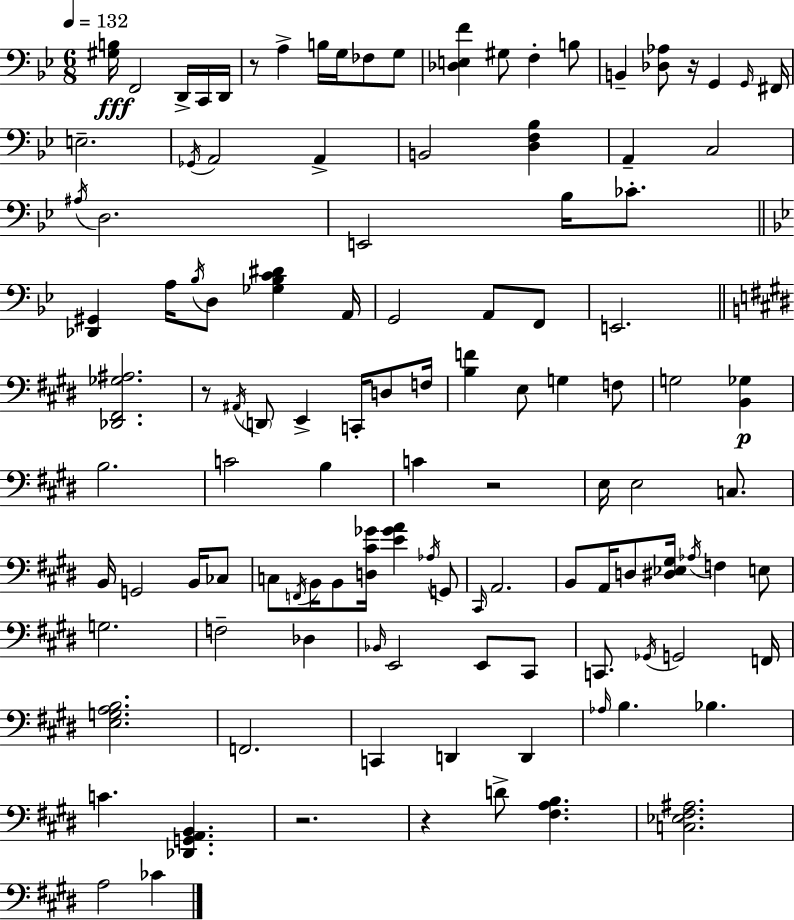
X:1
T:
M:6/8
L:1/8
Q:1/4=132
K:Gm clef=bass
!fff![^G,=B,]/2 F,,4 !accent!D,,/2 C,,/2 D,,/2 | z !accent!A,2 =B,/2 G,/2 _F, G, | [_D,=E,F]2 ^G, .F,2 =B, | !tenuto!=B,,2 [_D,_A,] z/2 G,,2 {G,,/2} ^F,,/2 |
!tenuto!=E,6 | {/_G,,/2} A,,4 !accent!A,,2 | =B,,4 [D,F,_B,]2 | !tenuto!A,,2 C,4 |
{/^A,/2} D,6 | =E,,4 B,/2 ._C3/2 ||
K:Bb clef=bass
[_D,,^G,,]2 A,/2 {/B,/2} =D, [_G,B,C^D]2 A,,/2 | G,,4 A,, F,, | =E,,6 ||
K:E clef=bass
[_D,,F,,_G,^A,]6 | z {/^A,,/2} =D,, !accent!E,,2 .=C,,/2 =D, =F,/2 | [B,=F]2 E, =G,2 =F, | =G,4 !p![B,,_G,]2 |
B,6 | =C4 B,2 | =C2 z4 | E,/2 E,4 =C,3/2 |
B,,/2 =G,,4 B,,/2 _C, | =C, {/=F,,/2} B,,/2 B,, [=D,^C_G]/2 [E_GA]2 {/_A,/2} =G,, | {C,,/2} A,,6 | B,, A,,/2 =D, [^D,_E,G,]/2 {/_A,/2} =F,2 =E, |
=G,6 | !tenuto!=F,4 _D,2 | {_B,,/2} E,,4 E,, C,, | =C,,3/2 {/_G,,/2} =G,,4 =F,,/2 |
[E,=G,A,B,]6 | =F,,6 | =C,,2 =D,,2 =D,,2 | {_A,/2} B,3 _B,3 |
=C3 [_D,,=G,,A,,B,,]3 | z6 | z2 !accent!=D [F,A,B,]3 | [=C,_E,F,^A,]6 |
A,4 _C2 |]